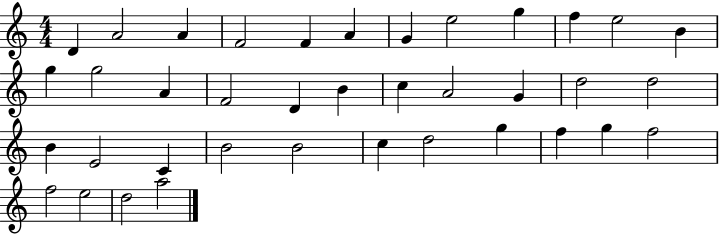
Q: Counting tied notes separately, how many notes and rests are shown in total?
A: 38